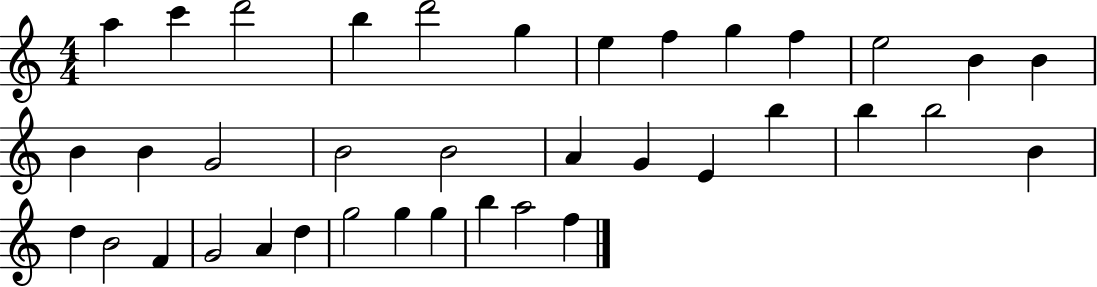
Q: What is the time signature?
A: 4/4